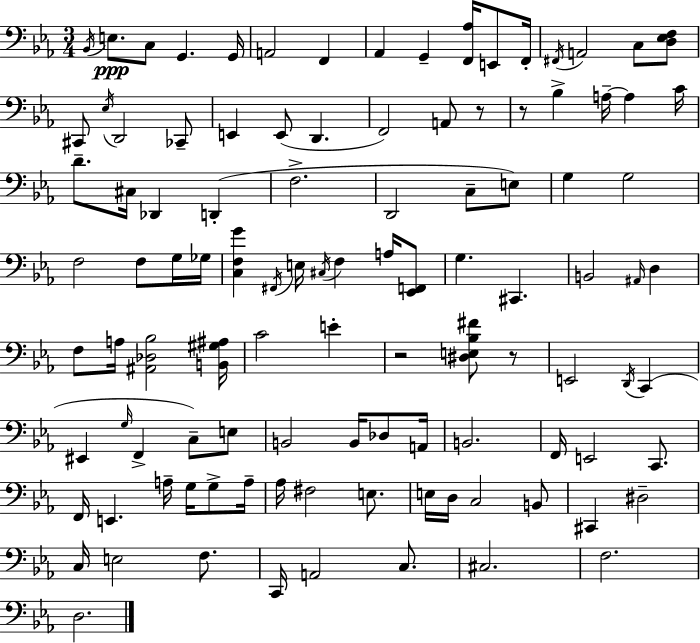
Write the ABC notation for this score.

X:1
T:
M:3/4
L:1/8
K:Eb clef=bass
{/B,,/2} !ppp!=E,3/2 C, G,,3 G,,/2 | =A,,4 F,,2 | A,,2 !tenuto!G,,2 [F,,A,]/2 =E,, .F,,/2 | {/^F,,/2} =A,,4 C, [D,E,=F,] |
^C,, {/E,/2} D,,4 !tenuto!_C,, | =E,,2 (=E,, D,,3 | F,,4) =A,, z | z !accent!B,2 !tenuto!=A,/2- =A,2 C/2 |
!tenuto!D3/2 ^C,/2 _D,,2 (.=D,,2 | !accent!F,6 | D,,4 !tenuto!C, =E,) | G,2 G,4 |
F,4 F, G,/2 _G,/2 | [C,F,G]2 {/^F,,/2} =E,/2 {/^C,/2} =F,2 =A,/2 [_E,,=F,,] | G,3 ^C,,3 | =B,,4 {^A,,/2} D,2 |
F, =A,/2 [^A,,_D,B,]4 [=B,,^G,^A,]/2 | C4 .=E2 | z4 [^D,=E,B,^F] z | =E,,4 {/D,,/2} (C,,2 |
^E,,2 {G,/2} !accent!F,,2 !tenuto!C,) =E, | =B,,4 =B,,/2 _D, =A,,/2 | =B,,6 | F,,/2 =E,,4 C,,3/2 |
F,,/2 =E,,3 !tenuto!=A,/2 G,/2 !accent!G, !tenuto!=A,/2 | A,/2 ^F,4 =E,3/2 | =E,/2 D,/2 C,4 =B,, | ^C,,2 !tenuto!^D,4 |
C,/2 =E,4 F,3/2 | C,,/2 =A,,4 C,3/2 | ^C,6 | F,6 |
D,6 |]